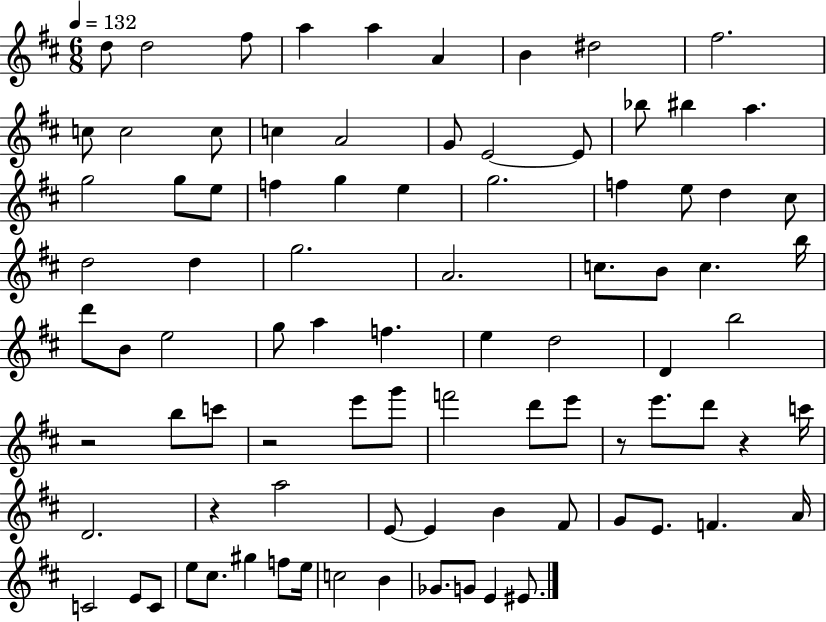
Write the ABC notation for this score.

X:1
T:
M:6/8
L:1/8
Q:1/4=132
K:D
d d4 f | a2 a2 A2 | B2 ^d4 | f6 |
=c =c4 =c | =c2 A4 | G E4- E | _b ^b2 a3 |
g4 g e | =f2 g2 e2 | g6 | =f2 e d2 c |
d4 d2 | g6 | A6 | =c3/2 B =c3 b/2 |
d' B e4 | g a2 =f3 | e2 d4 | D2 b4 |
z4 b =c' | z4 e' g' | =f'4 d' e' | z e'3/2 d' z2 =c'/2 |
D6 | z2 a4 | E- E2 B2 F | G E3/2 =F3 A/2 |
=C4 E =C | e c3/2 ^g2 =f e/2 | =c4 B2 | _G3/2 =G E2 ^E3/2 |]